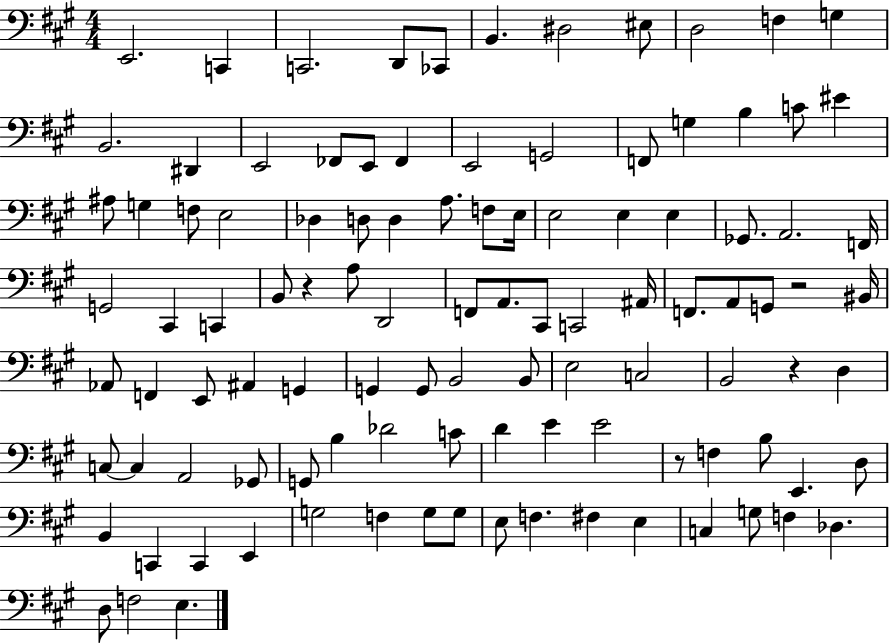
{
  \clef bass
  \numericTimeSignature
  \time 4/4
  \key a \major
  e,2. c,4 | c,2. d,8 ces,8 | b,4. dis2 eis8 | d2 f4 g4 | \break b,2. dis,4 | e,2 fes,8 e,8 fes,4 | e,2 g,2 | f,8 g4 b4 c'8 eis'4 | \break ais8 g4 f8 e2 | des4 d8 d4 a8. f8 e16 | e2 e4 e4 | ges,8. a,2. f,16 | \break g,2 cis,4 c,4 | b,8 r4 a8 d,2 | f,8 a,8. cis,8 c,2 ais,16 | f,8. a,8 g,8 r2 bis,16 | \break aes,8 f,4 e,8 ais,4 g,4 | g,4 g,8 b,2 b,8 | e2 c2 | b,2 r4 d4 | \break c8~ c4 a,2 ges,8 | g,8 b4 des'2 c'8 | d'4 e'4 e'2 | r8 f4 b8 e,4. d8 | \break b,4 c,4 c,4 e,4 | g2 f4 g8 g8 | e8 f4. fis4 e4 | c4 g8 f4 des4. | \break d8 f2 e4. | \bar "|."
}